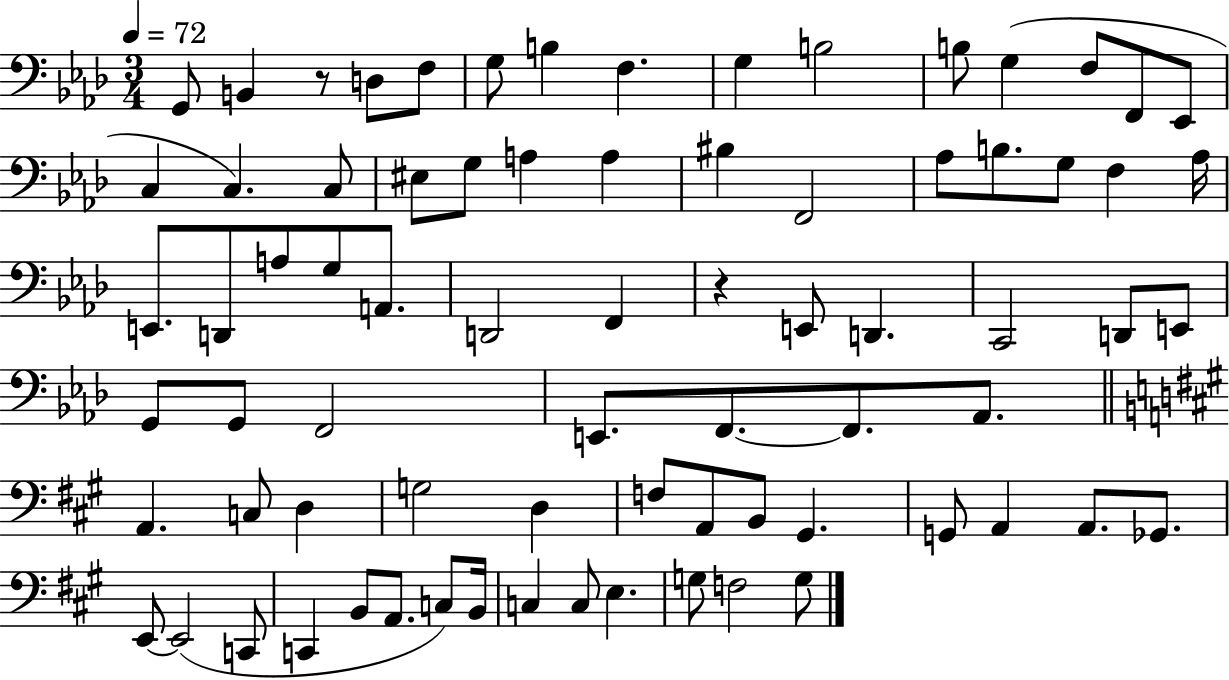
{
  \clef bass
  \numericTimeSignature
  \time 3/4
  \key aes \major
  \tempo 4 = 72
  g,8 b,4 r8 d8 f8 | g8 b4 f4. | g4 b2 | b8 g4( f8 f,8 ees,8 | \break c4 c4.) c8 | eis8 g8 a4 a4 | bis4 f,2 | aes8 b8. g8 f4 aes16 | \break e,8. d,8 a8 g8 a,8. | d,2 f,4 | r4 e,8 d,4. | c,2 d,8 e,8 | \break g,8 g,8 f,2 | e,8. f,8.~ f,8. aes,8. | \bar "||" \break \key a \major a,4. c8 d4 | g2 d4 | f8 a,8 b,8 gis,4. | g,8 a,4 a,8. ges,8. | \break e,8~ e,2( c,8 | c,4 b,8 a,8. c8) b,16 | c4 c8 e4. | g8 f2 g8 | \break \bar "|."
}